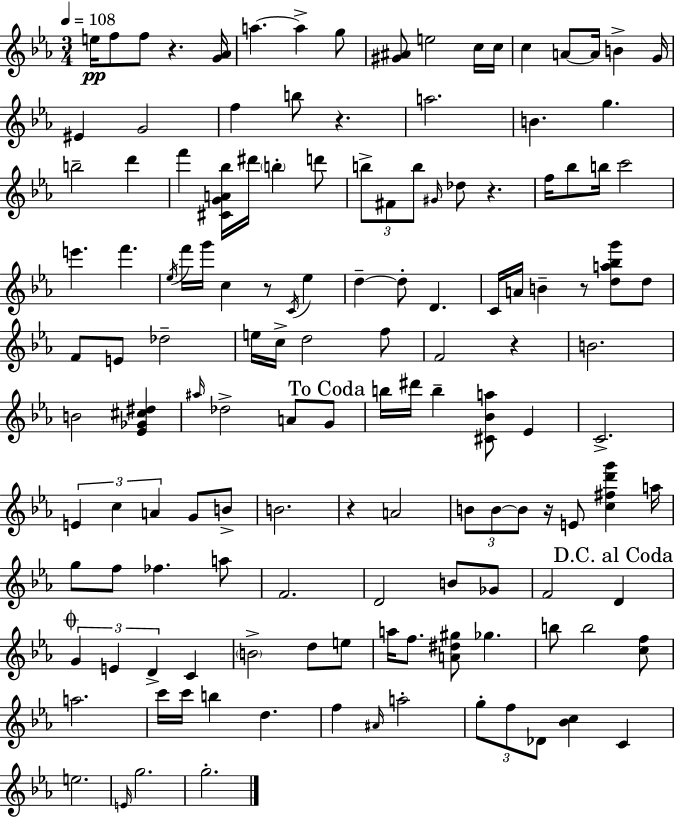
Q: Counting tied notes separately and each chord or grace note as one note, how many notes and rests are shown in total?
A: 138